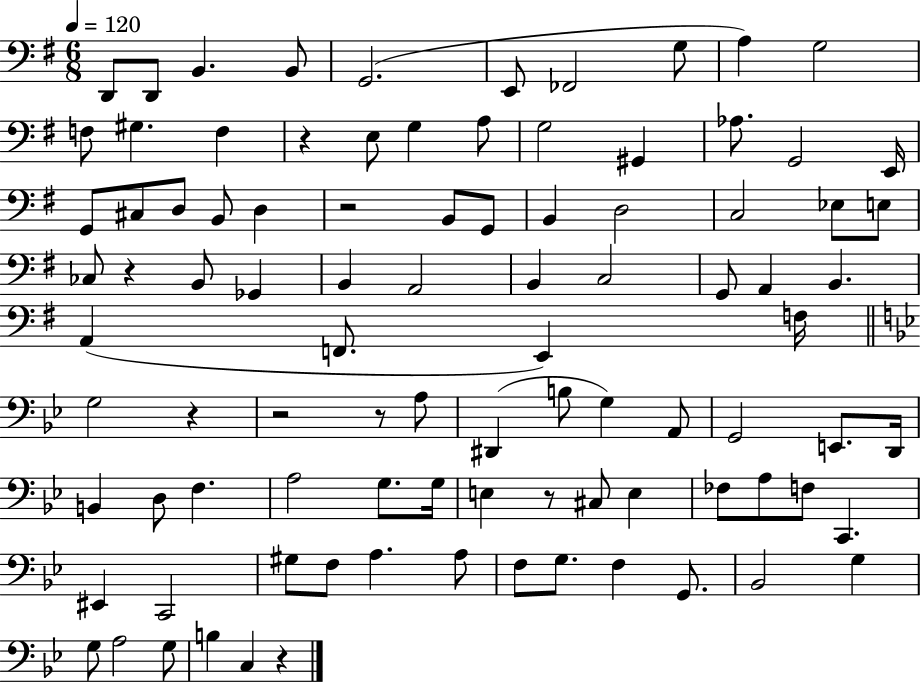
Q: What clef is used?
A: bass